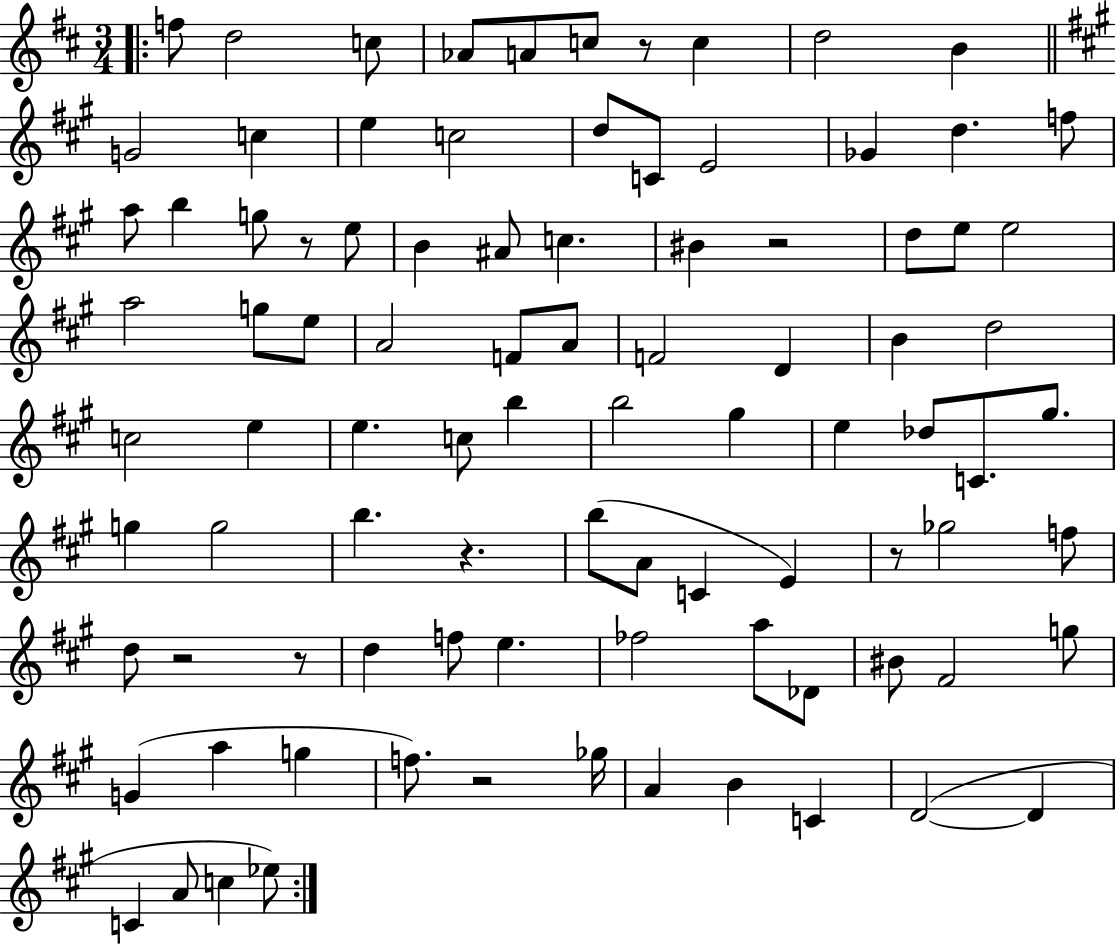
X:1
T:
M:3/4
L:1/8
K:D
|: =f d4 =c | _A =A =c z =c2 | d4 B2 ||
K:A
=G4 =c2 | e2 =c4 | d =C E4 | _G2 d3 =f |
a b2 =g z e | B2 ^A =c3 | ^B2 z4 | d e e4 |
a4 =g e | A4 =F A | =F4 D2 | B2 d4 |
=c4 e2 | e3 =c b2 | b4 g2 | e2 _d =C3/2 g3/2 |
=g2 =g4 | b3 z3 | (b A =C2 E2) | z _g4 =f |
d z4 z | d2 =f e3 | _f4 a _D | ^B F4 =g |
(=G2 a2 =g2 | =f3/2) z4 _g/2 | A2 B2 =C2 | (D4- D2 |
=C2 A =c2 _e) :|